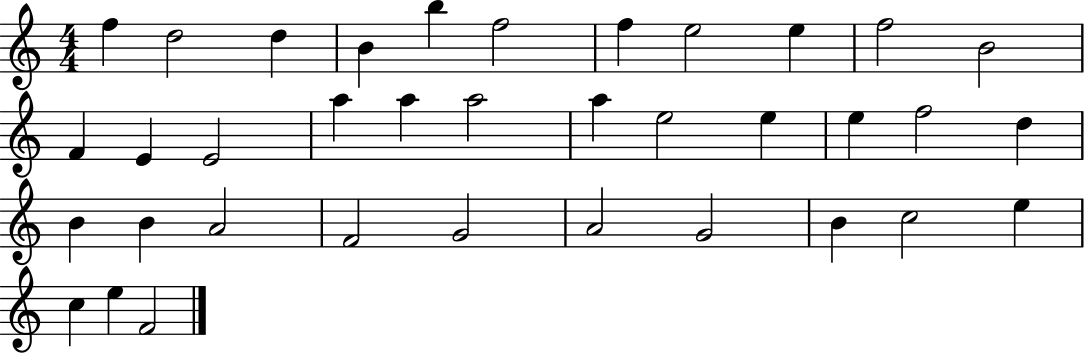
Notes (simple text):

F5/q D5/h D5/q B4/q B5/q F5/h F5/q E5/h E5/q F5/h B4/h F4/q E4/q E4/h A5/q A5/q A5/h A5/q E5/h E5/q E5/q F5/h D5/q B4/q B4/q A4/h F4/h G4/h A4/h G4/h B4/q C5/h E5/q C5/q E5/q F4/h